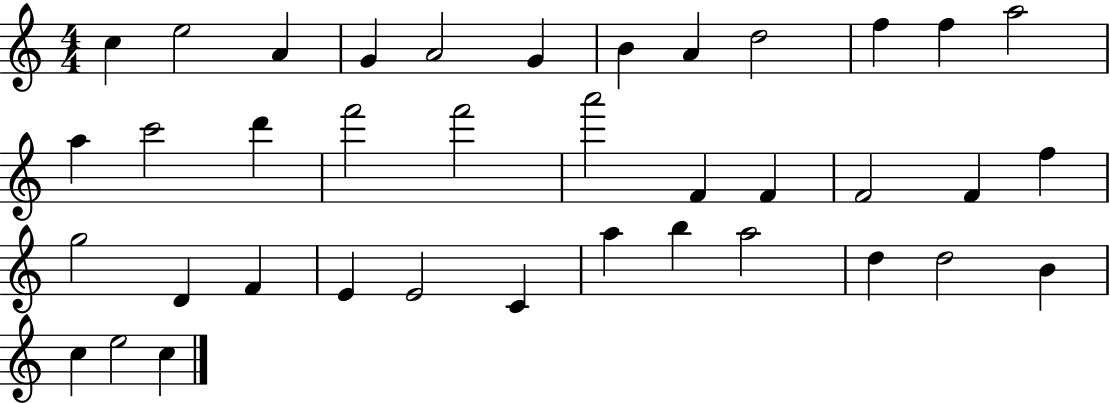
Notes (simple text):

C5/q E5/h A4/q G4/q A4/h G4/q B4/q A4/q D5/h F5/q F5/q A5/h A5/q C6/h D6/q F6/h F6/h A6/h F4/q F4/q F4/h F4/q F5/q G5/h D4/q F4/q E4/q E4/h C4/q A5/q B5/q A5/h D5/q D5/h B4/q C5/q E5/h C5/q